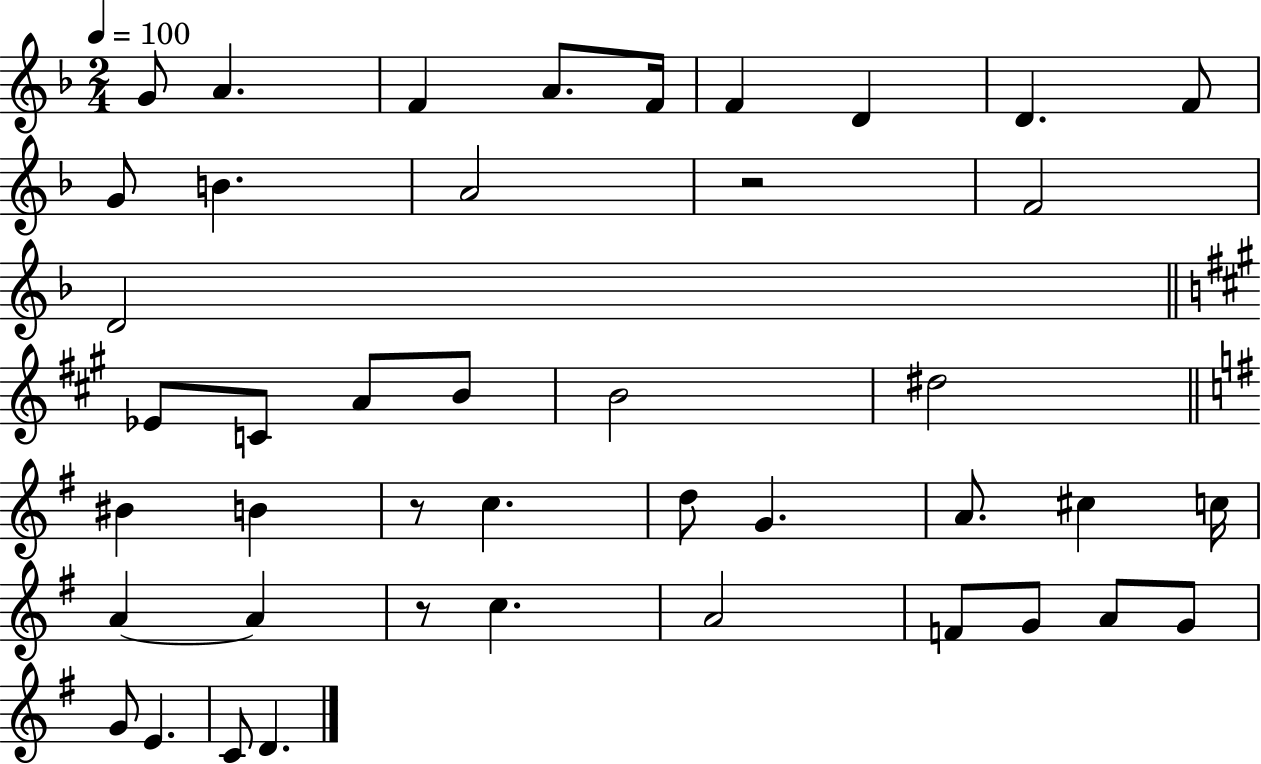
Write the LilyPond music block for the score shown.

{
  \clef treble
  \numericTimeSignature
  \time 2/4
  \key f \major
  \tempo 4 = 100
  g'8 a'4. | f'4 a'8. f'16 | f'4 d'4 | d'4. f'8 | \break g'8 b'4. | a'2 | r2 | f'2 | \break d'2 | \bar "||" \break \key a \major ees'8 c'8 a'8 b'8 | b'2 | dis''2 | \bar "||" \break \key g \major bis'4 b'4 | r8 c''4. | d''8 g'4. | a'8. cis''4 c''16 | \break a'4~ a'4 | r8 c''4. | a'2 | f'8 g'8 a'8 g'8 | \break g'8 e'4. | c'8 d'4. | \bar "|."
}